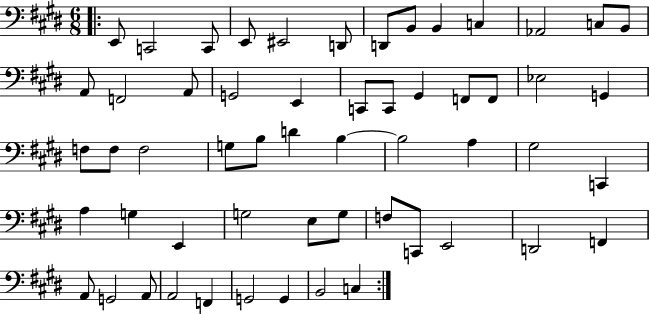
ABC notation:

X:1
T:
M:6/8
L:1/8
K:E clef=bass
|: E,, =C,,4 =C,, | E,, ^E,,4 =D,, | =D,, B,, B,,2 =C,2 | _A,,4 =C, B,, |
A,, =F,,4 A,, | =G,,4 E,,2 | =C,, =C,, G,,2 =F,, =F,, | _E,4 =G,,2 |
=F, =F, =F,4 | =G, B, =D2 B,2- | B,4 A,2 | G,4 =C,,2 |
A,2 =G,2 E,,2 | =G,4 E, =G, | =F, =C,, E,,4 | =D,,4 =F,,2 |
A,, =G,,4 A,, | A,,4 =F,,2 | =G,,4 =G,,2 | B,,4 =C,2 :|